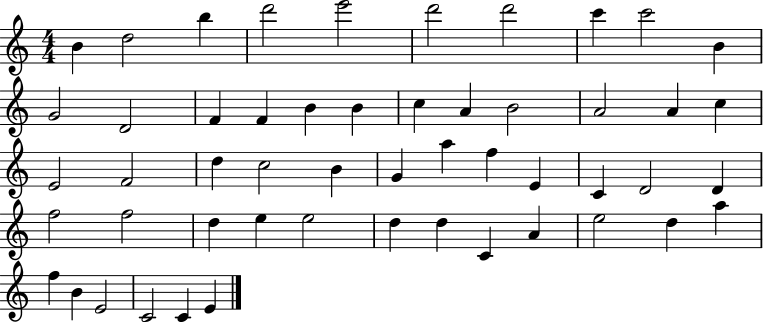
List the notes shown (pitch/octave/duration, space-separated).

B4/q D5/h B5/q D6/h E6/h D6/h D6/h C6/q C6/h B4/q G4/h D4/h F4/q F4/q B4/q B4/q C5/q A4/q B4/h A4/h A4/q C5/q E4/h F4/h D5/q C5/h B4/q G4/q A5/q F5/q E4/q C4/q D4/h D4/q F5/h F5/h D5/q E5/q E5/h D5/q D5/q C4/q A4/q E5/h D5/q A5/q F5/q B4/q E4/h C4/h C4/q E4/q